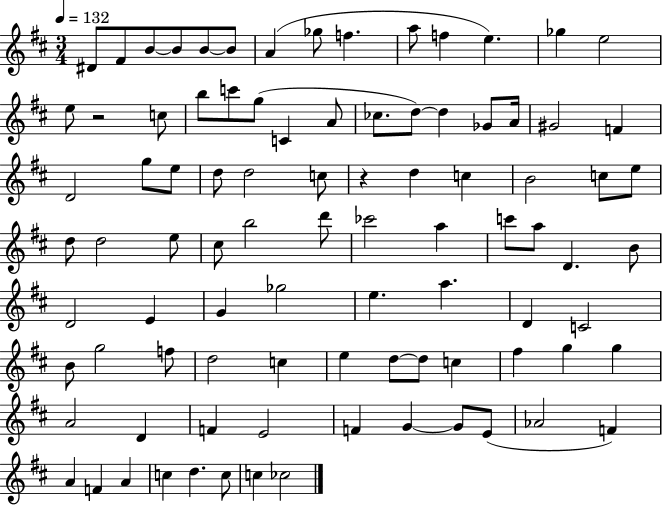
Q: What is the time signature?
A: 3/4